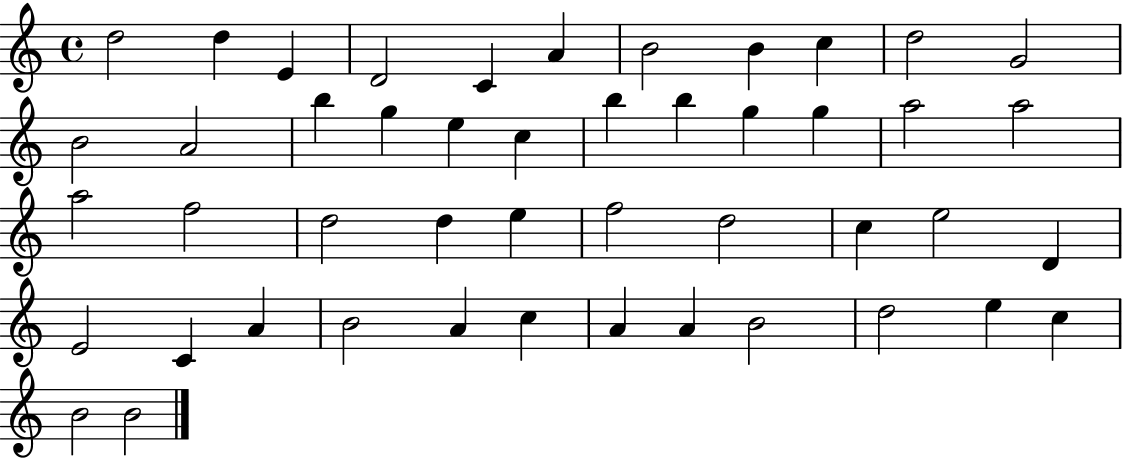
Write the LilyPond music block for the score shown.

{
  \clef treble
  \time 4/4
  \defaultTimeSignature
  \key c \major
  d''2 d''4 e'4 | d'2 c'4 a'4 | b'2 b'4 c''4 | d''2 g'2 | \break b'2 a'2 | b''4 g''4 e''4 c''4 | b''4 b''4 g''4 g''4 | a''2 a''2 | \break a''2 f''2 | d''2 d''4 e''4 | f''2 d''2 | c''4 e''2 d'4 | \break e'2 c'4 a'4 | b'2 a'4 c''4 | a'4 a'4 b'2 | d''2 e''4 c''4 | \break b'2 b'2 | \bar "|."
}